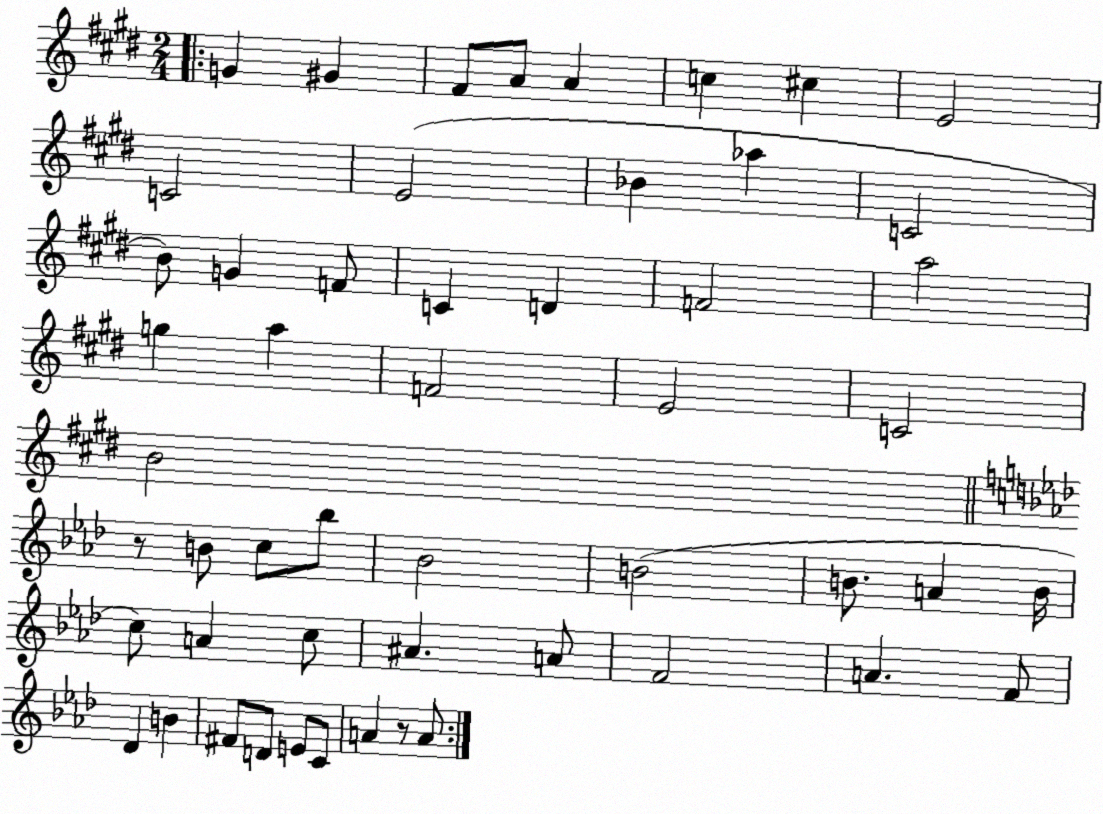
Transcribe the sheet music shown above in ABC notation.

X:1
T:
M:2/4
L:1/8
K:E
|: =G2 ^G2 | F A A2 | =c2 ^c2 | E4 |
=C4 | (E4 | _B2 _a2 | =C4 |
B) =G2 =F | =C2 =D2 | =F4 | a4 |
=g2 a2 | =F4 | E4 | =C4 |
B4 ||
K:Ab
z =B c _b | B4 | (=B4 | =B3/2 =A2 =B/2 |
c) =A2 c | ^A3 =A | F4 | =A3 F |
D2 =B2 | ^F =D =E C | =A2 z =A :|